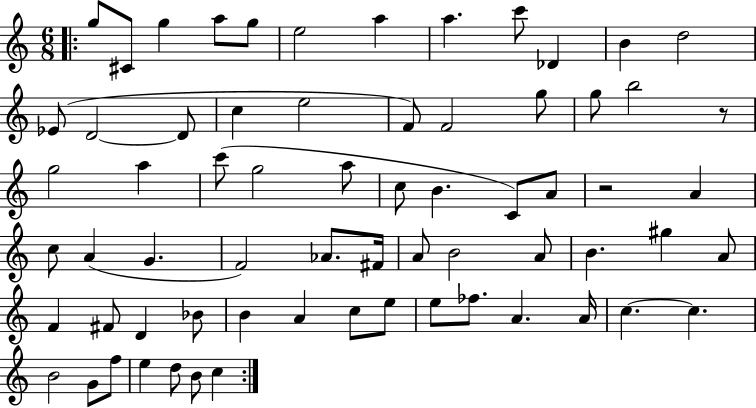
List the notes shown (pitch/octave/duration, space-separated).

G5/e C#4/e G5/q A5/e G5/e E5/h A5/q A5/q. C6/e Db4/q B4/q D5/h Eb4/e D4/h D4/e C5/q E5/h F4/e F4/h G5/e G5/e B5/h R/e G5/h A5/q C6/e G5/h A5/e C5/e B4/q. C4/e A4/e R/h A4/q C5/e A4/q G4/q. F4/h Ab4/e. F#4/s A4/e B4/h A4/e B4/q. G#5/q A4/e F4/q F#4/e D4/q Bb4/e B4/q A4/q C5/e E5/e E5/e Fb5/e. A4/q. A4/s C5/q. C5/q. B4/h G4/e F5/e E5/q D5/e B4/e C5/q